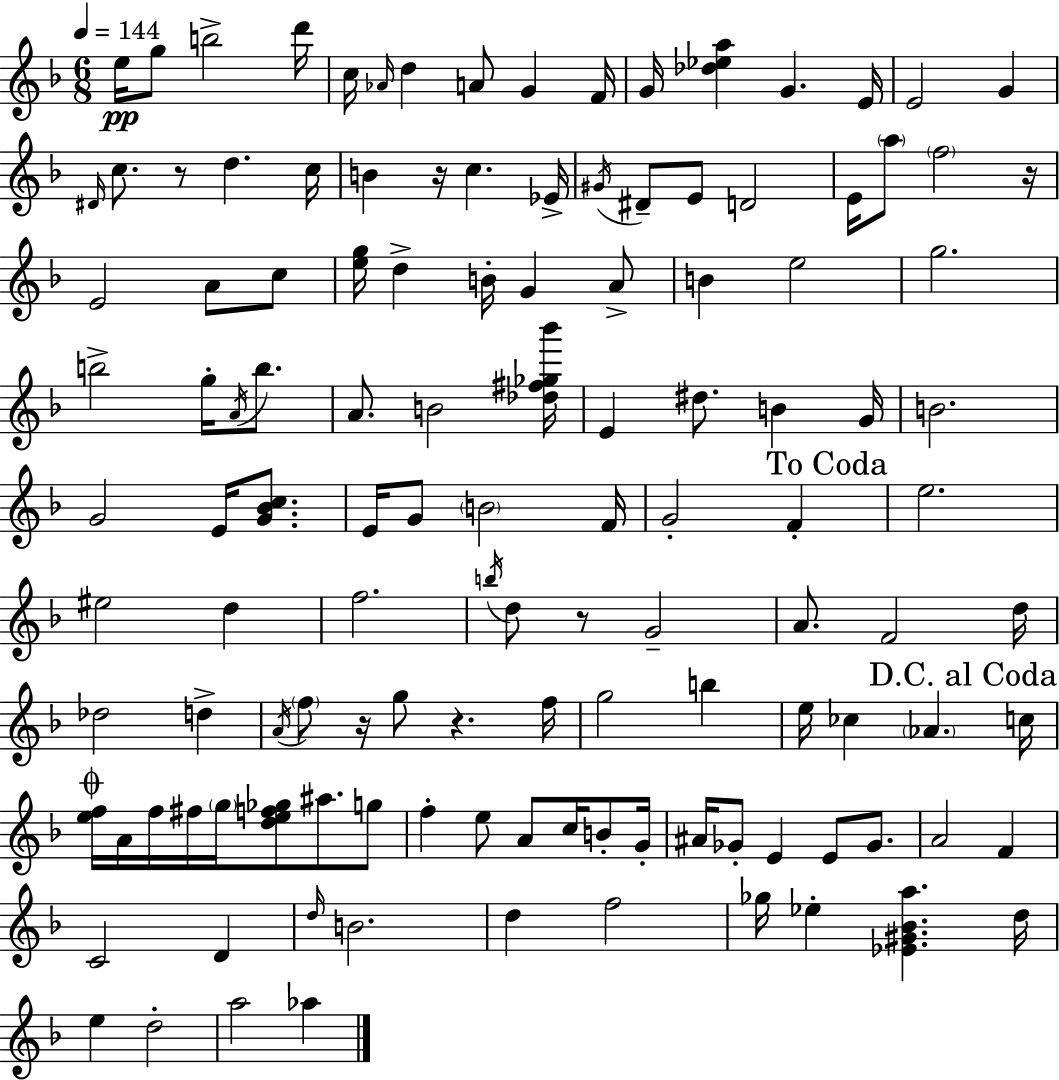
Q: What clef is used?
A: treble